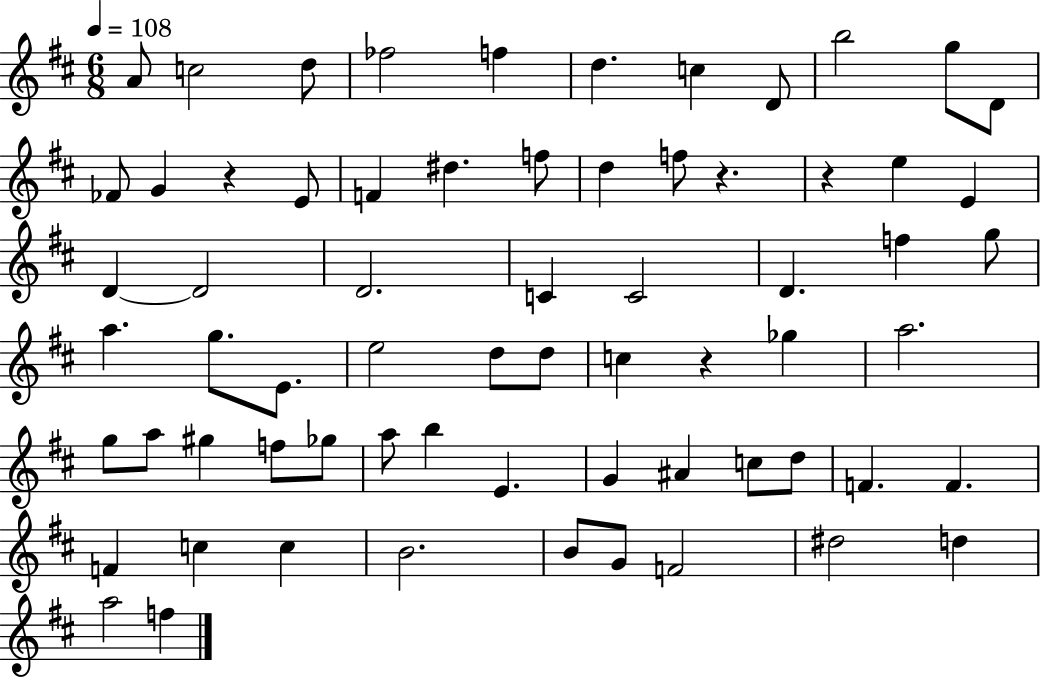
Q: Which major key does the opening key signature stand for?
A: D major